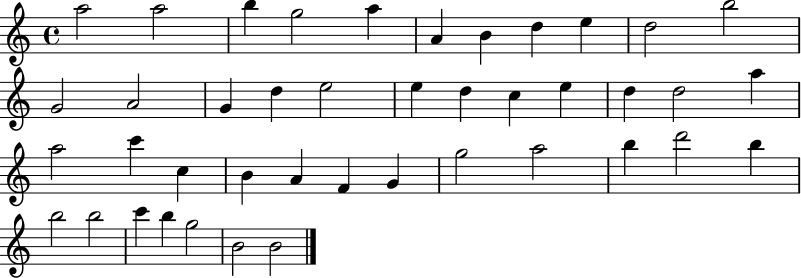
A5/h A5/h B5/q G5/h A5/q A4/q B4/q D5/q E5/q D5/h B5/h G4/h A4/h G4/q D5/q E5/h E5/q D5/q C5/q E5/q D5/q D5/h A5/q A5/h C6/q C5/q B4/q A4/q F4/q G4/q G5/h A5/h B5/q D6/h B5/q B5/h B5/h C6/q B5/q G5/h B4/h B4/h